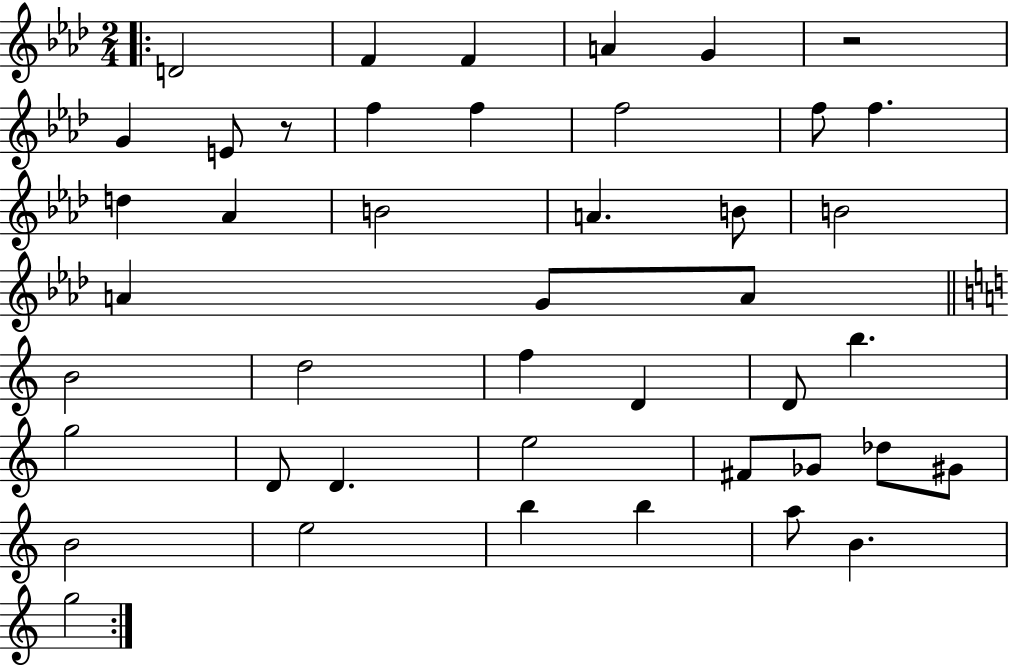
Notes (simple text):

D4/h F4/q F4/q A4/q G4/q R/h G4/q E4/e R/e F5/q F5/q F5/h F5/e F5/q. D5/q Ab4/q B4/h A4/q. B4/e B4/h A4/q G4/e A4/e B4/h D5/h F5/q D4/q D4/e B5/q. G5/h D4/e D4/q. E5/h F#4/e Gb4/e Db5/e G#4/e B4/h E5/h B5/q B5/q A5/e B4/q. G5/h